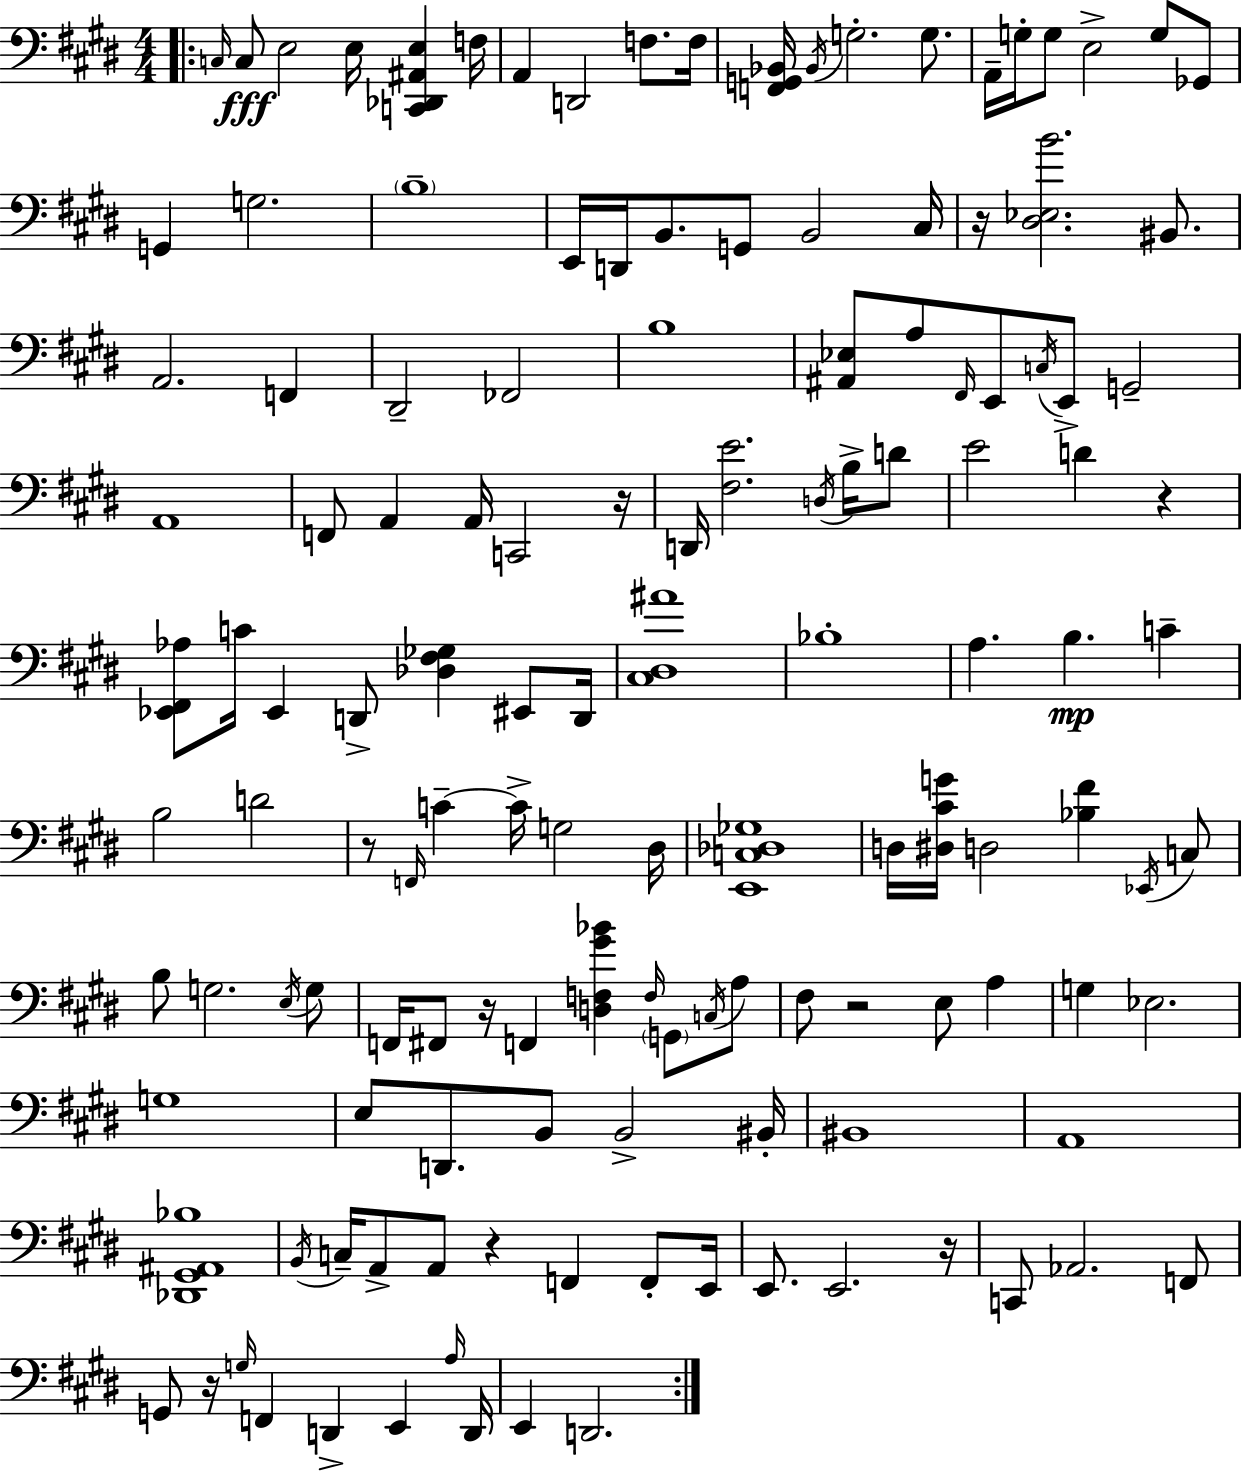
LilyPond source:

{
  \clef bass
  \numericTimeSignature
  \time 4/4
  \key e \major
  \repeat volta 2 { \bar ".|:" \grace { c16 }\fff c8 e2 e16 <c, des, ais, e>4 f16 | a,4 d,2 f8. f16 | <f, g, bes,>16 \acciaccatura { bes,16 } g2.-. g8. | a,16-- g16-. g8 e2-> g8 ges,8 | \break g,4 g2. | \parenthesize b1-- | e,16 d,16 b,8. g,8 b,2 cis16 | r16 <dis ees b'>2. bis,8. | \break a,2. f,4 | dis,2-- fes,2 | b1 | <ais, ees>8 a8 \grace { fis,16 } e,8 \acciaccatura { c16 } e,8-> g,2-- | \break a,1 | f,8 a,4 a,16 c,2 r16 | d,16 <fis e'>2. \acciaccatura { d16 } b16-> d'8 | e'2 d'4 r4 | \break <ees, fis, aes>8 c'16 ees,4 d,8-> <des fis ges>4 eis,8 d,16 | <cis dis ais'>1 | bes1-. | a4. b4.\mp c'4-- | \break b2 d'2 | r8 \grace { f,16 } c'4--~ c'16-> g2 dis16 | <e, c des ges>1 | d16 <dis cis' g'>16 d2 <bes fis'>4 \acciaccatura { ees,16 } c8 | \break b8 g2. \acciaccatura { e16 } g8 | f,16 fis,8 r16 f,4 <d f gis' bes'>4 \grace { f16 } \parenthesize g,8 \acciaccatura { c16 } a8 | fis8 r2 e8 a4 | g4 ees2. | \break g1 | e8 d,8. b,8 b,2-> bis,16-. | bis,1 | a,1 | \break <des, gis, ais, bes>1 | \acciaccatura { b,16 } c16-- a,8-> a,8 r4 f,4 f,8-. e,16 | e,8. e,2. r16 | c,8 aes,2. f,8 | \break g,8 r16 \grace { g16 } f,4 d,4-> e,4 \grace { a16 } d,16 | e,4 d,2. | }
}